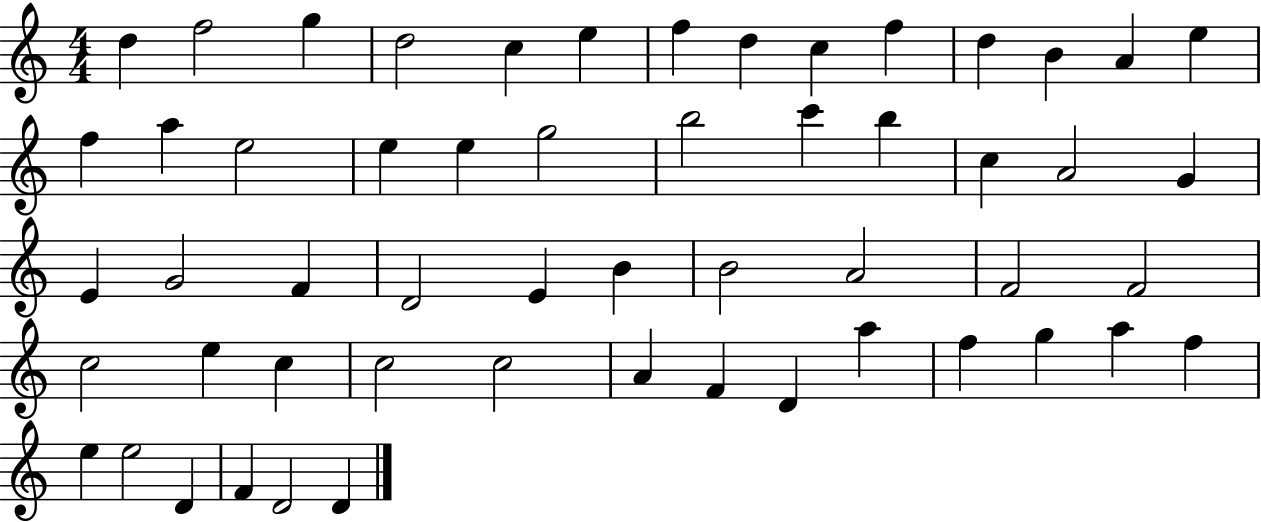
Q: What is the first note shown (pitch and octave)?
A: D5